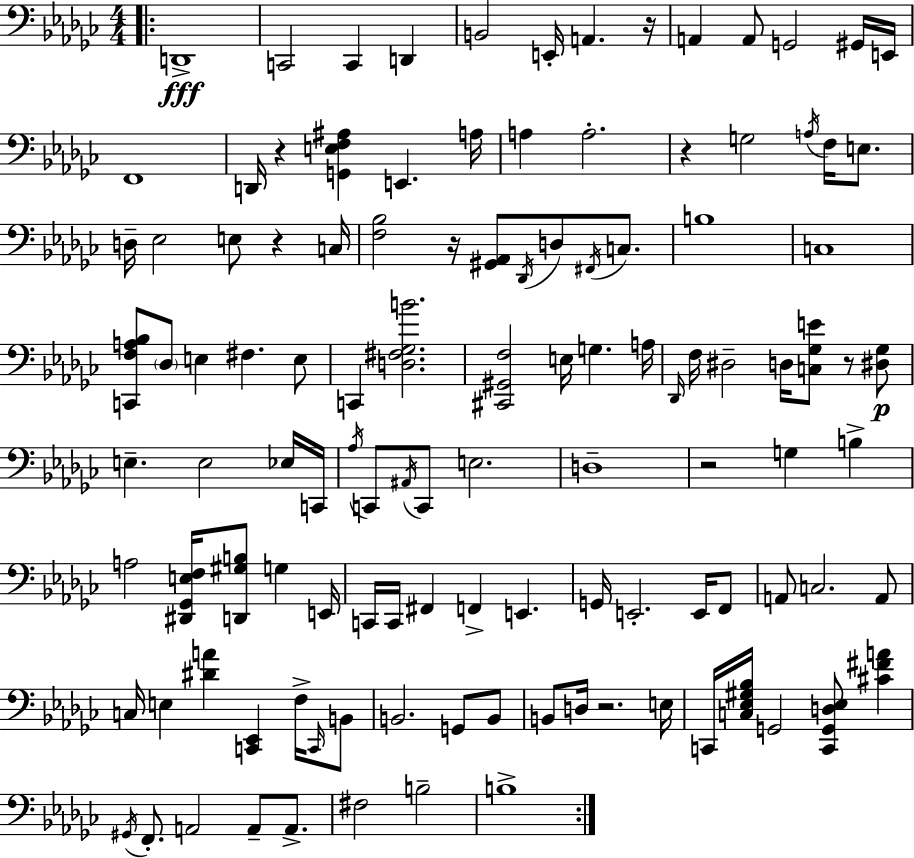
X:1
T:
M:4/4
L:1/8
K:Ebm clef=bass
|: !fff!!accent!=D,,8 | =C,,4 =C,,2 =D,,2 | =B,,4 .=E,,/2 =A,,3 z/2 | =A,,2 =A,, =G,,4 ^G,,/2 =E,,/2 |
F,,8 | =D,,/2 z2 [=G,,=E,F,^A,]2 =E,,3 =A,/2 | =A,2 .=A,6 | z2 =G,4 {/=A,/2} F,/2 =E,3/2 |
!tenuto!=D,/2 E,4 =E, z2 =C,/2 | [F,B,]4 z/2 [^G,,A,,] {/D,,/2} =D, {/^F,,/2} =C,3/2 | =B,8 | =C,8 |
[=C,,F,=A,B,] D, =E,2 ^F,3 =E, | =C,,2 [=D,^F,G,=B]6 | [^C,,^G,,F,]4 =E,/2 =G,3 =A,/2 | {D,,/2} F,/2 !tenuto!^D,4 =D,/2 [=C,G,=E] z !p![^D,G,] |
!tenuto!=E,3 =E,4 _E,/2 =C,,/2 | {/A,/2} =C,, {/^A,,/2} =C,, =E,6 | !tenuto!=D,8 | z4 =G,2 !accent!=B,2 |
=A,4 [^D,,G,,=E,F,]/2 [=D,,^G,=B,] =G,2 =E,,/2 | =C,,/2 =C,,/2 ^F,,2 !accent!=F,,2 =E,,3 | =G,,/2 .=E,,6 =E,,/2 F,, | =A,, =C,6 =A,, |
=C,/2 =E,2 [^D=A]2 [=C,,_E,,]2 !accent!F,/2 {=C,,/2} =B,, | =B,,6 =G,, =B,, | =B,, =D,/2 z6 =E,/2 | =C,,/2 [=C,E,^G,B,]/2 =G,,4 [=C,,=G,,=D,E,] [^C^F=A]2 |
{/^G,,/2} .F,,3/2 =A,,4 !tenuto!=A,, !accent!=A,,3/2 | ^F,4 !tenuto!=B,4 | !accent!=B,8 :|